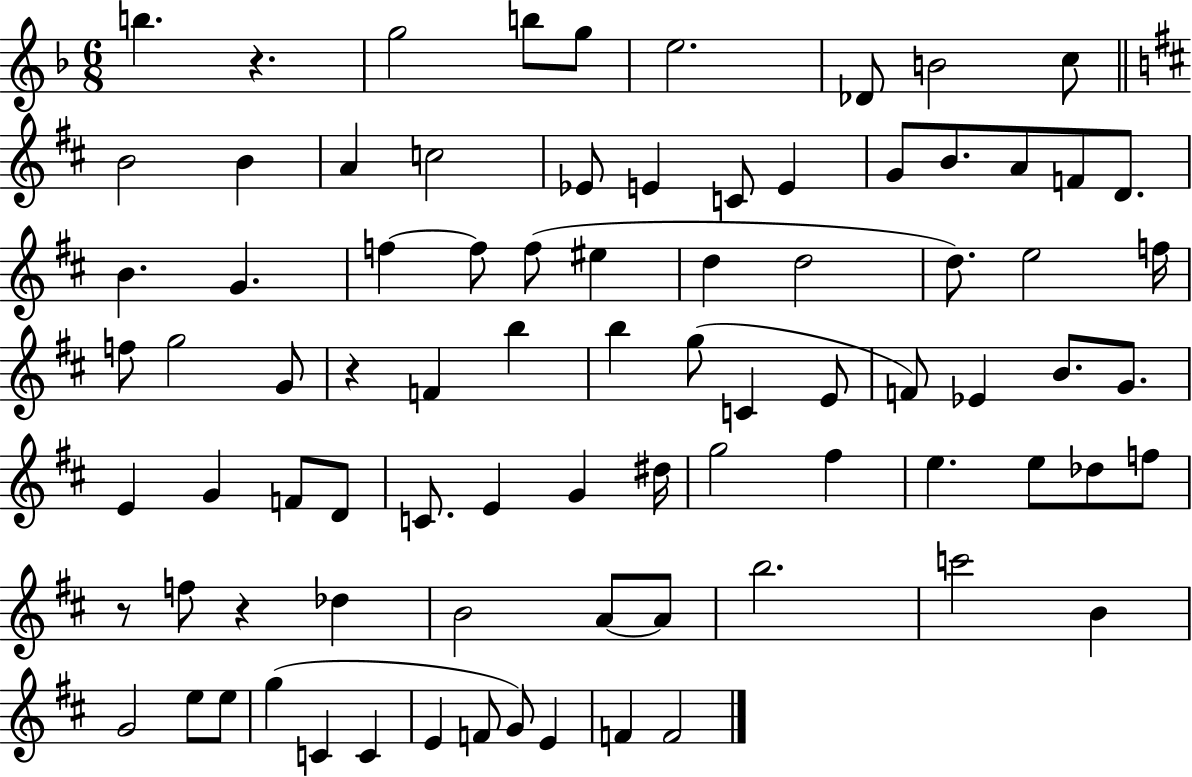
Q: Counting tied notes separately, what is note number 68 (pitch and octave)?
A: G4